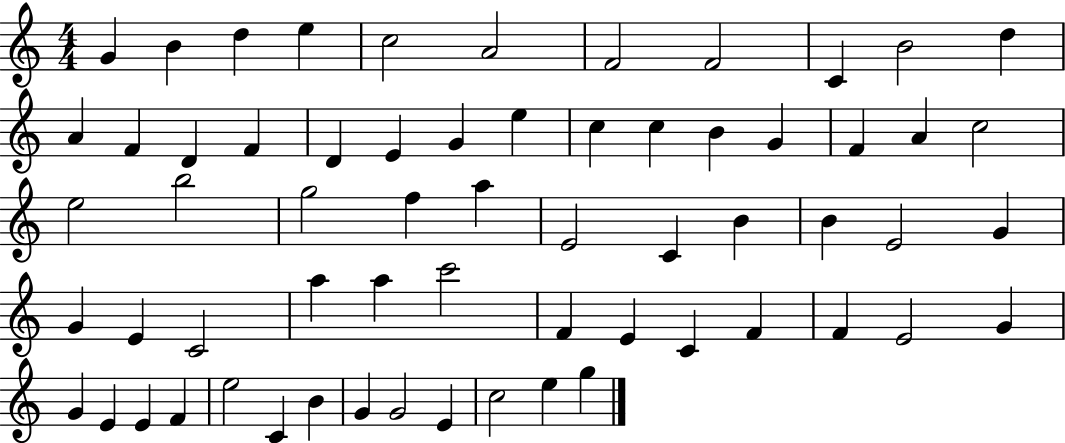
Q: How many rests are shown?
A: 0